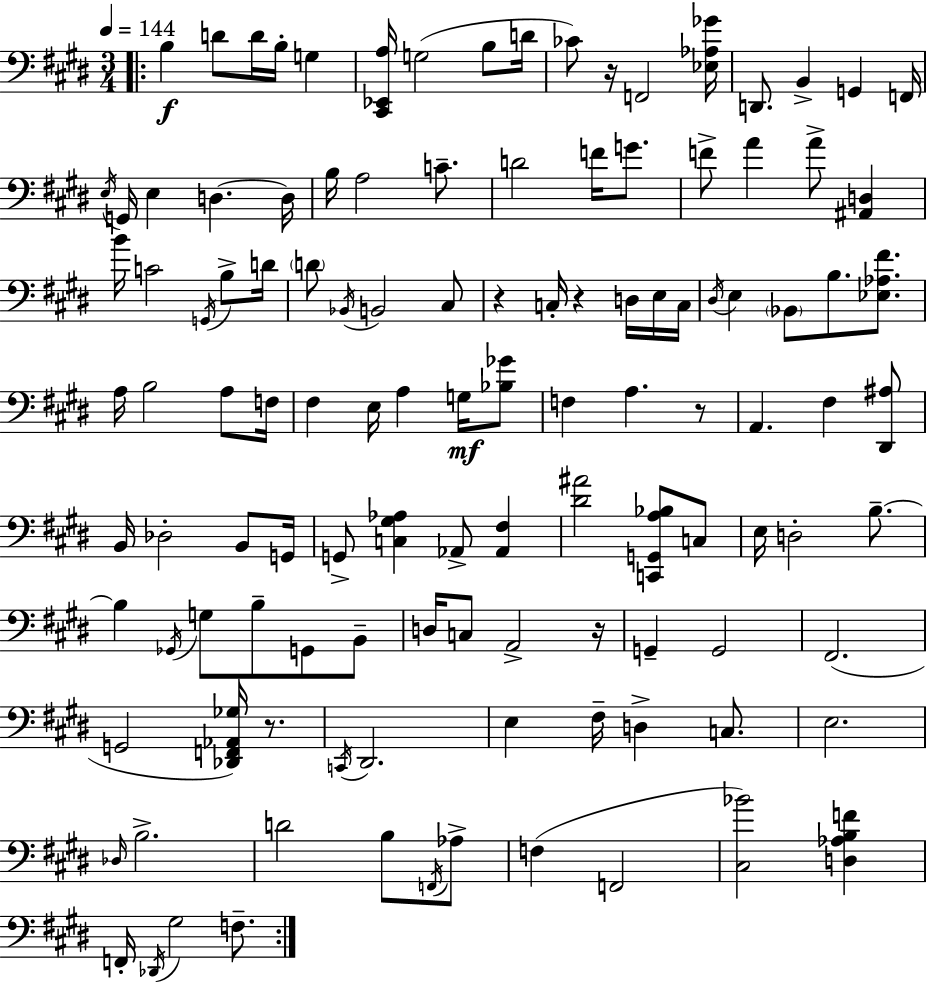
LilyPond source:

{
  \clef bass
  \numericTimeSignature
  \time 3/4
  \key e \major
  \tempo 4 = 144
  \repeat volta 2 { \bar ".|:" b4\f d'8 d'16 b16-. g4 | <cis, ees, a>16 g2( b8 d'16 | ces'8) r16 f,2 <ees aes ges'>16 | d,8. b,4-> g,4 f,16 | \break \acciaccatura { e16 } g,16 e4 d4.~ d16 | b16 a2 c'8.-- | d'2 f'16 g'8. | f'8-> a'4 a'8-> <ais, d>4 | \break b'16 c'2 \acciaccatura { g,16 } b8-> d'16 | \parenthesize d'8 \acciaccatura { bes,16 } b,2 cis8 | r4 c16-. r4 d16 e16 c16 | \acciaccatura { dis16 } e4 \parenthesize bes,8 b8. <ees aes fis'>8. | \break a16 b2 a8 f16 | fis4 e16 a4 g16\mf <bes ges'>8 | f4 a4. r8 | a,4. fis4 <dis, ais>8 | \break b,16 des2-. b,8 g,16 | g,8-> <c gis aes>4 aes,8-> <aes, fis>4 | <dis' ais'>2 <c, g, a bes>8 c8 | e16 d2-. b8.--~ | \break b4 \acciaccatura { ges,16 } g8 b8-- g,8 b,8-- | d16 c8 a,2-> r16 | g,4-- g,2 | fis,2.( | \break g,2 <des, f, aes, ges>16) r8. | \acciaccatura { c,16 } dis,2. | e4 fis16-- d4-> c8. | e2. | \break \grace { des16 } b2.-> | d'2 b8 \acciaccatura { f,16 } aes8-> | f4( f,2 | <cis bes'>2) <d aes b f'>4 | \break f,16-. \acciaccatura { des,16 } gis2 f8.-- | }
}